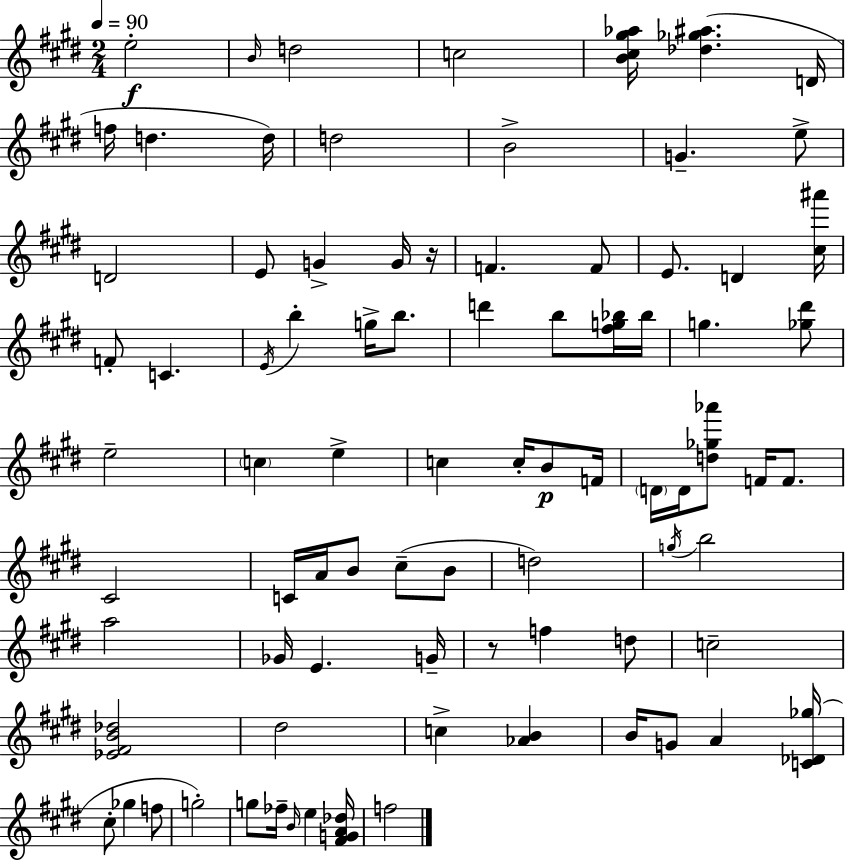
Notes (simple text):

E5/h {B4/s} D5/h C5/h [B4,C#5,G#5,Ab5]/s [Db5,Gb5,A#5]/q. D4/s F5/s D5/q. D5/s D5/h B4/h G4/q. E5/e D4/h E4/e G4/q G4/s R/s F4/q. F4/e E4/e. D4/q [C#5,A#6]/s F4/e C4/q. {E4/s} B5/q G5/s B5/e. D6/q B5/e [F#5,G5,Bb5]/s Bb5/s G5/q. [Gb5,D#6]/e E5/h C5/q E5/q C5/q C5/s B4/e F4/s D4/s D4/s [D5,Gb5,Ab6]/e F4/s F4/e. C#4/h C4/s A4/s B4/e C#5/e B4/e D5/h {G5/s} B5/h A5/h Gb4/s E4/q. G4/s R/e F5/q D5/e C5/h [Eb4,F#4,B4,Db5]/h D#5/h C5/q [Ab4,B4]/q B4/s G4/e A4/q [C4,Db4,Gb5]/s C#5/e Gb5/q F5/e G5/h G5/e Fb5/s {B4/s} E5/q [F#4,G4,A4,Db5]/s F5/h